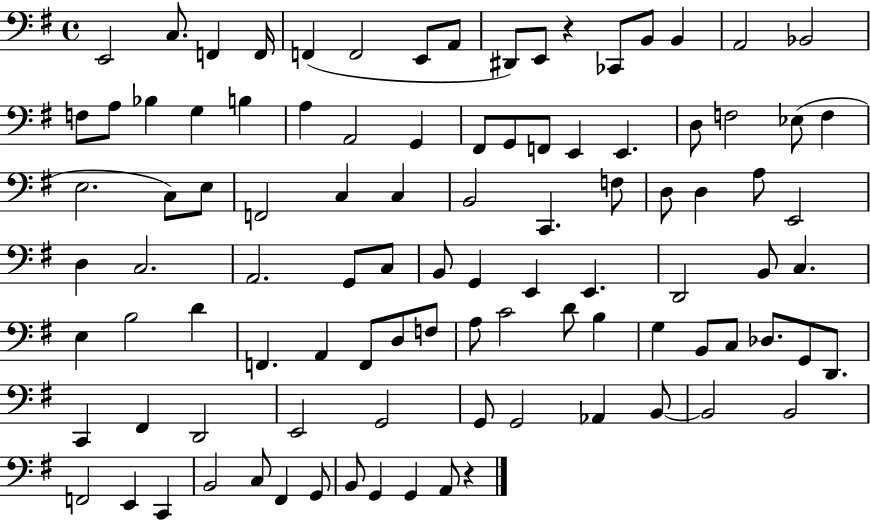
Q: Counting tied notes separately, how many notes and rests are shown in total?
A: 99